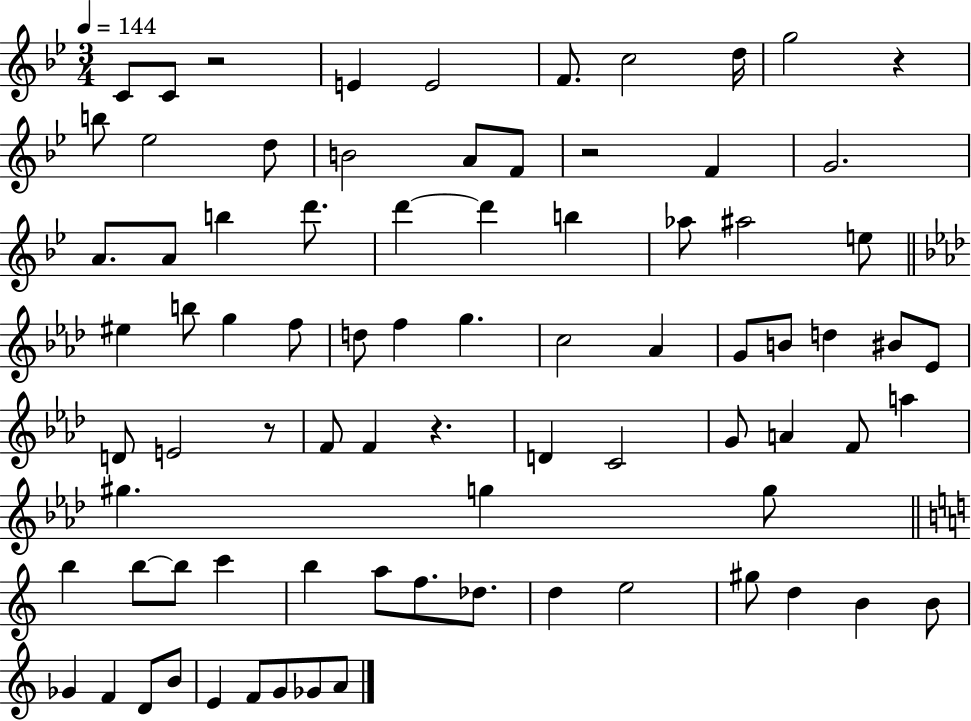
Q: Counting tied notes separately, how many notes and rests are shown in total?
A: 81